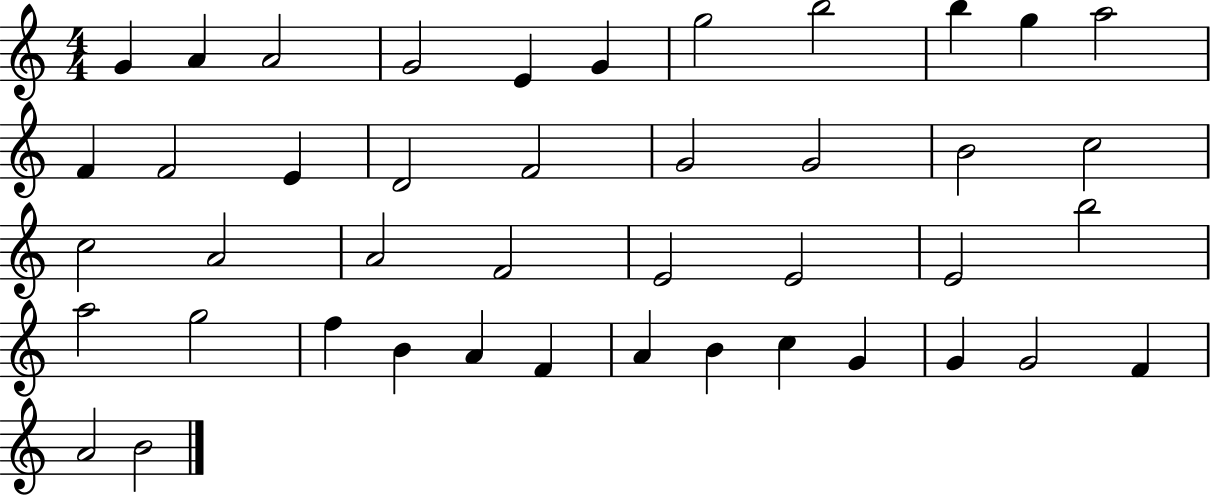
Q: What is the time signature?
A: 4/4